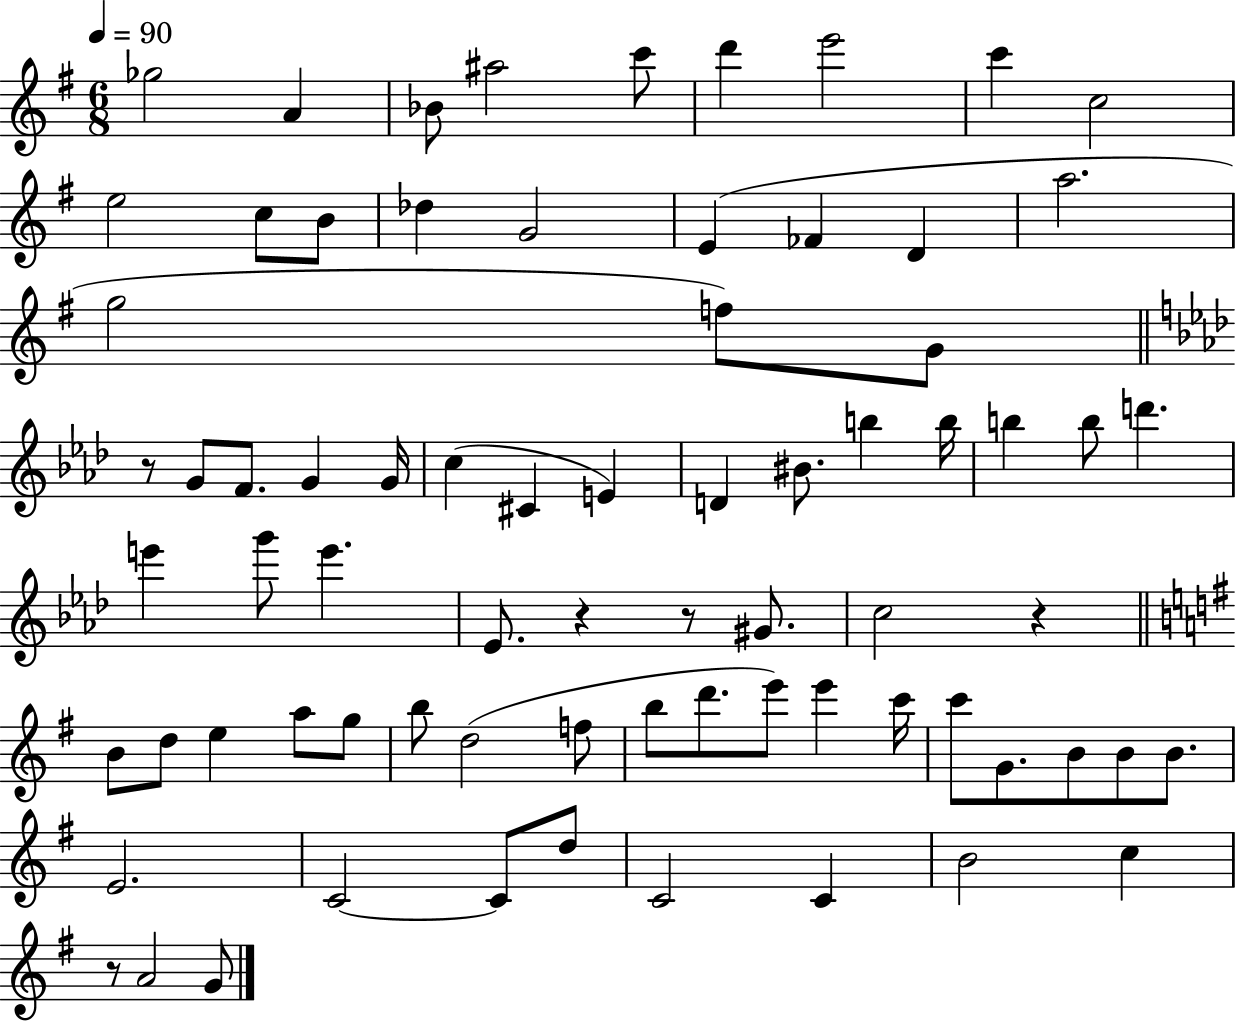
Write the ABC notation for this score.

X:1
T:
M:6/8
L:1/8
Q:1/4=90
K:G
_g4 A2 | _B ^a4 c' | d'2 e'4 | c'2 c4 |
e4 c B | _d2 G4 | (E2 _F2 D2 | a6 |
g4 =f) G ||
K:Ab
z G F3/2 G2 G/2 | (c2 ^C2 =E2) | =D2 ^B3/2 =b2 =b/2 | =b2 =b =d'3 |
=e'2 g' =e'3 | E3/2 z2 z ^G3/2 | c4 z2 ||
K:G
B d e2 a g | b (d4 =f | b d'3/2 e') e'2 c'/2 | c' G3/2 B B B3/2 |
E6 | C4- C d | C4 C2 | B4 c2 |
z A4 G |]